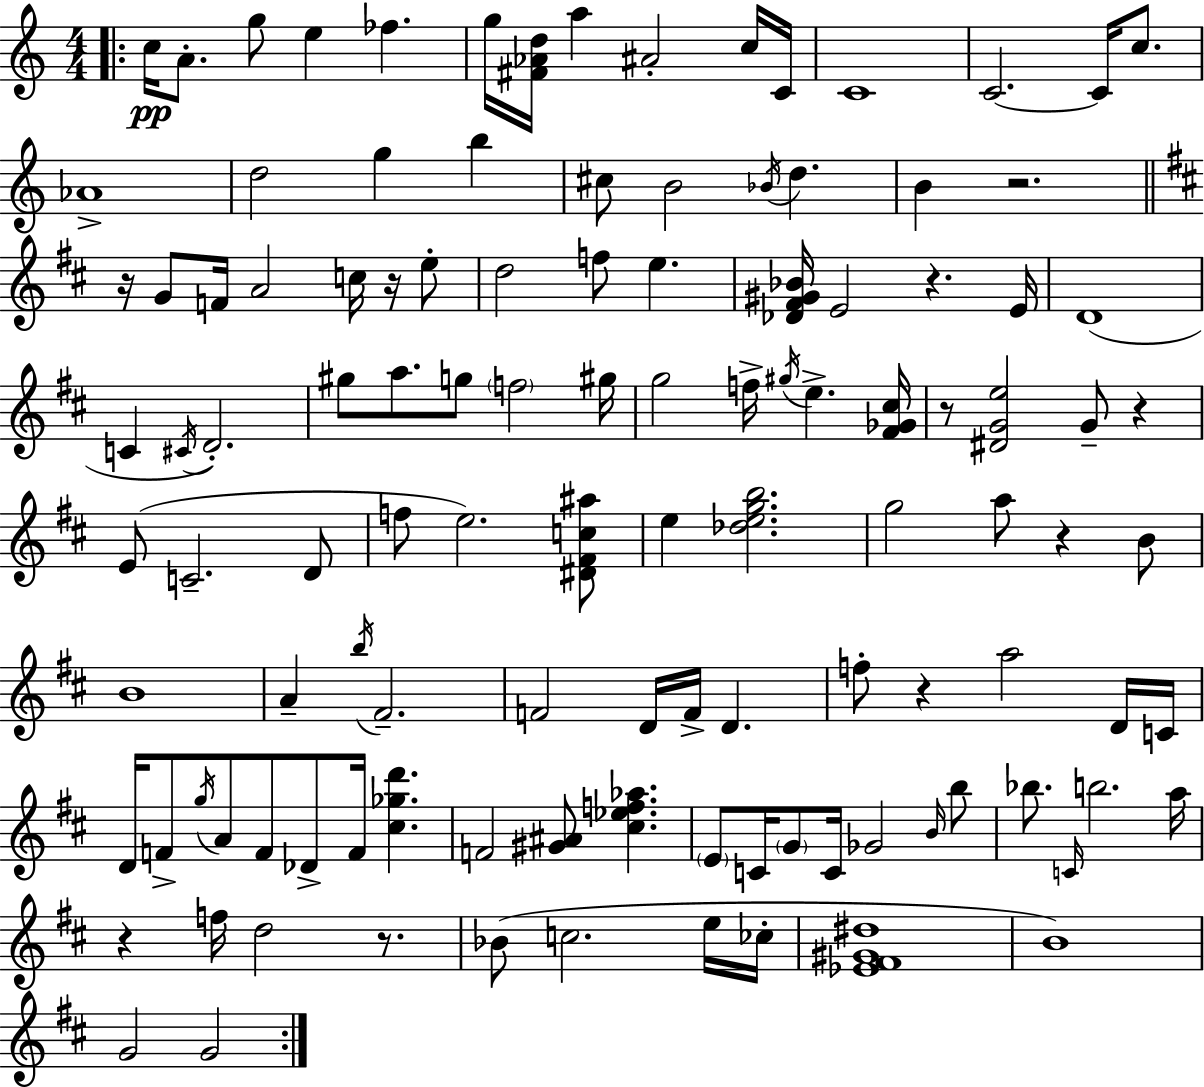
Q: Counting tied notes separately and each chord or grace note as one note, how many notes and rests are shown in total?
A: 116